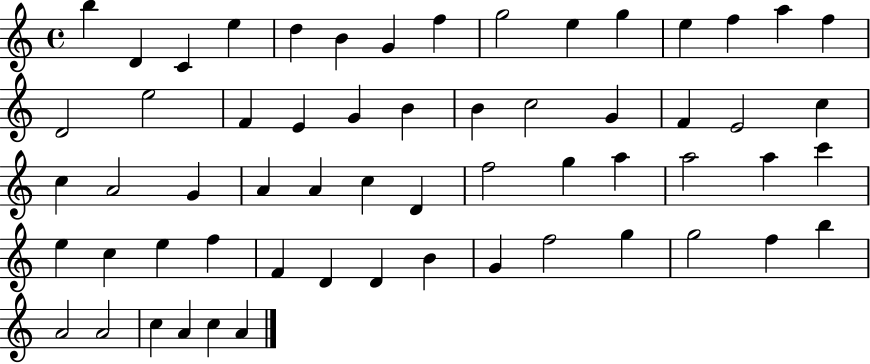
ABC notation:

X:1
T:
M:C
L:1/8
K:C
b2 D2 C2 e2 | d2 B2 G2 f2 | g4 e2 g2 | e2 f2 a2 f2 |
D4 e4 | F2 E2 G2 B2 | B2 c4 G2 | F2 E4 c2 |
c2 A4 G2 | A2 A2 c2 D2 | f4 g2 a2 | a4 a2 c'2 |
e2 c2 e2 f2 | F2 D2 D2 B2 | G2 f4 g2 | g4 f2 b2 |
A4 A4 | c2 A2 c2 A2 |]